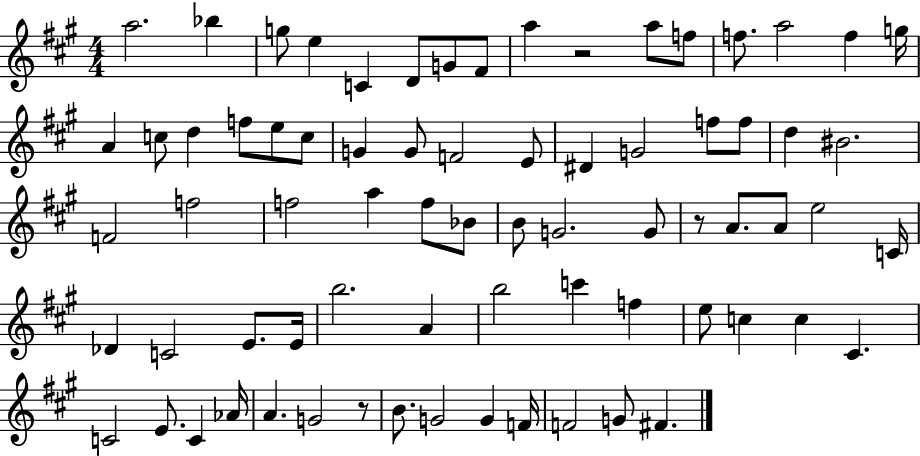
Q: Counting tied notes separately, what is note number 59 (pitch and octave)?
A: E4